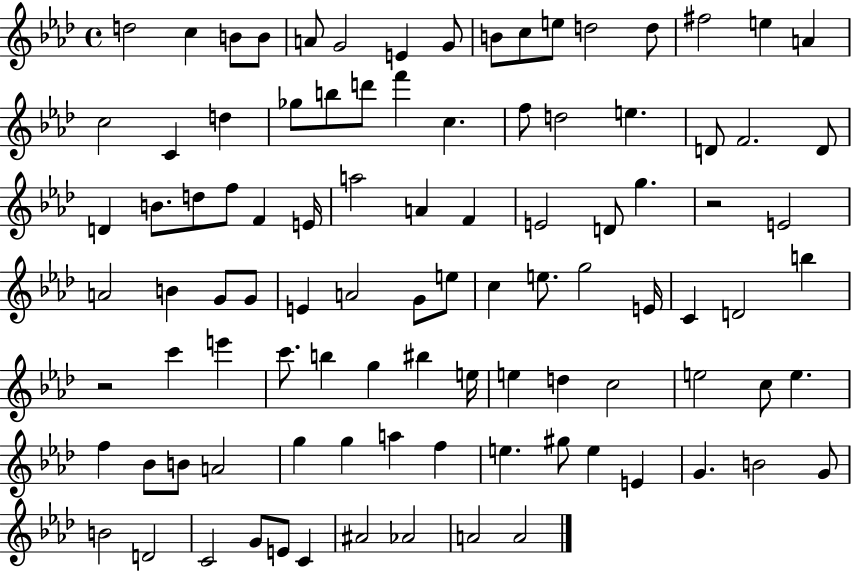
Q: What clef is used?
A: treble